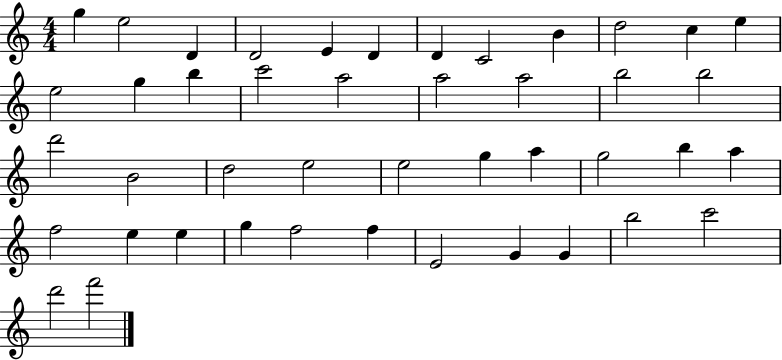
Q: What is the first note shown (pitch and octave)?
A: G5